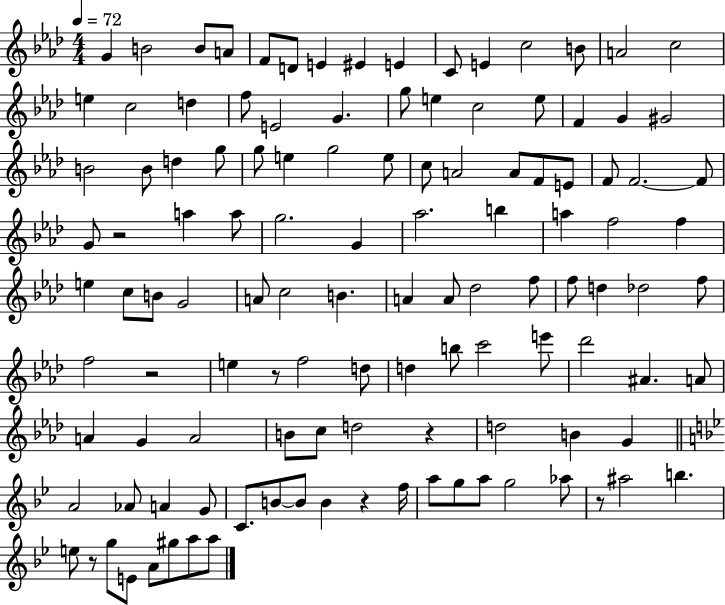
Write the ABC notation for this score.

X:1
T:
M:4/4
L:1/8
Q:1/4=72
K:Ab
G2 =B4 =B =A | F =D =E2 ^E2 =E2 | C =E2 c4 =B | =A4 c4 |
=e2 c4 =d2 | f =E4 G3 | g =e2 c4 =e | F2 G2 ^G4 |
=B4 =B =d2 g | g =e2 g4 =e | c =A4 =A F =E | F F6- F |
G z4 =a2 =a | g6 G2 | a6 =b2 | =a2 f4 f2 |
=e2 c =B G4 | =A c4 =B3 | =A2 =A d4 f | f =d2 _d4 f |
f4 z4 | =e2 z f4 =d | =d2 =b c'4 =e' | d'4 ^A3 =A |
=A2 G2 =A4 | =B c =d4 z2 | =d4 =B2 G2 ||
K:Bb
A4 _A =A2 G | C3/2 =B- =B =B2 z2 f/2 | a g a g4 _a | z ^a4 =b3 |
=e z g =E A ^g a a |]